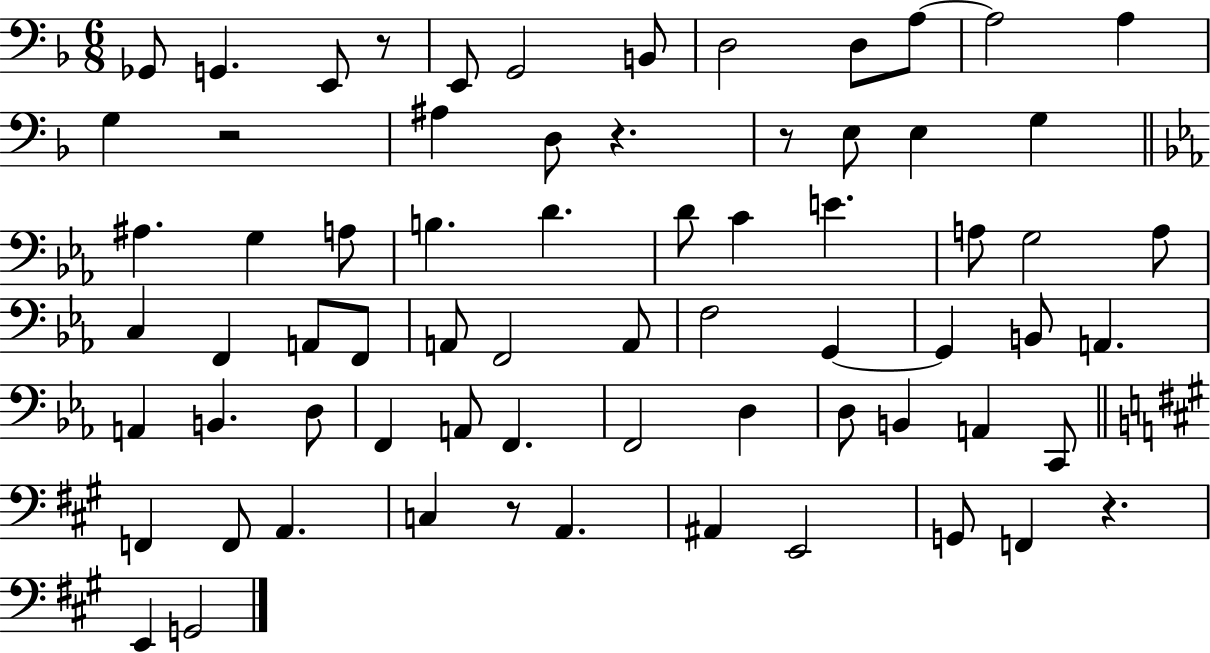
X:1
T:
M:6/8
L:1/8
K:F clef=bass
_G,, =G,,3 E,, z | E,, G,,4 =B,, | D,4 D, A,- | A,4 A,2 |
G,2 z4 | ^A,2 D, z3 | z E, E,2 G,2 ||
K:Cm clef=bass
^A,3 G,2 =A, | =B,3 D3 | D C2 =E3 | =A, G,4 =A, |
C,2 F,,2 =A,, F,, | =A,, F,,4 =A,, | F,4 G,,2- | G,,2 =B,, =A,,3 |
=A,,2 =B,,3 D, | F,,2 =A,, F,,3 | F,,4 D,2 | D, =B,,2 =A,,2 C,, ||
K:A clef=bass
=F,,2 =F,, A,,3 | =C,2 z A,,3 | ^A,,2 E,,4 | =G,, =F,,2 z3 |
E,,2 =G,,4 |]